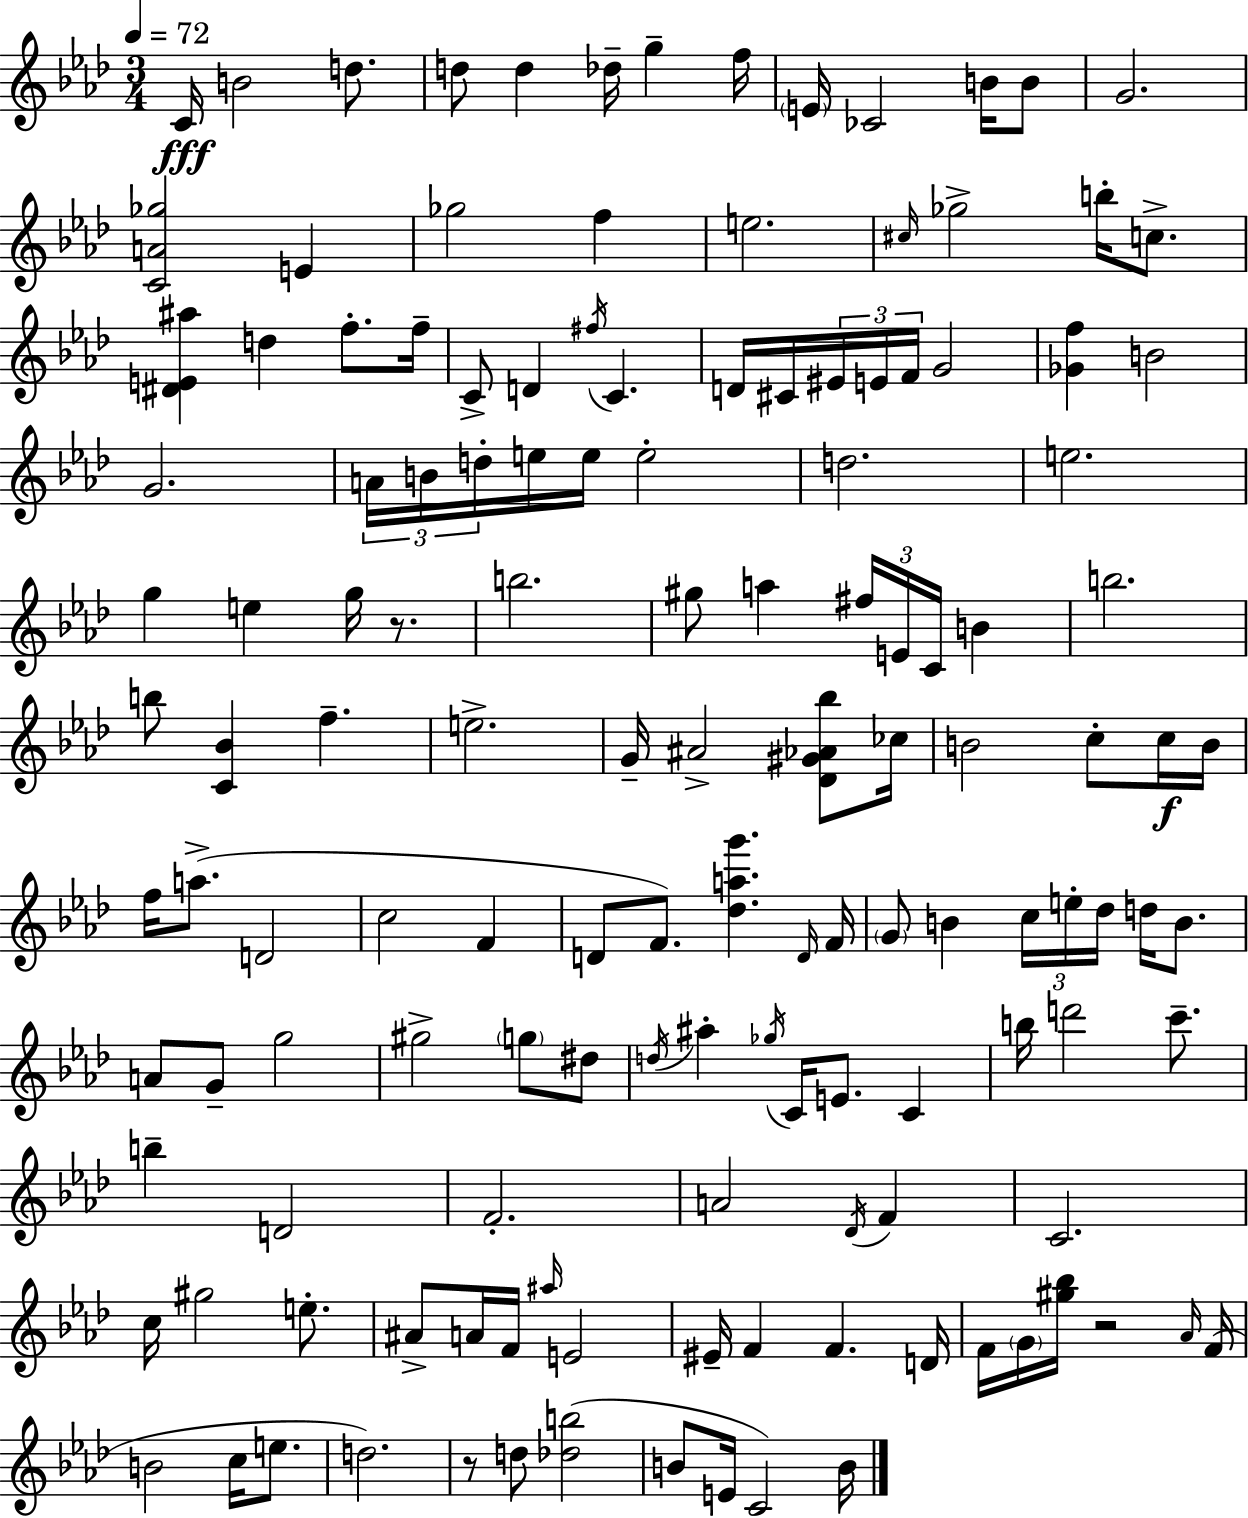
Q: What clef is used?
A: treble